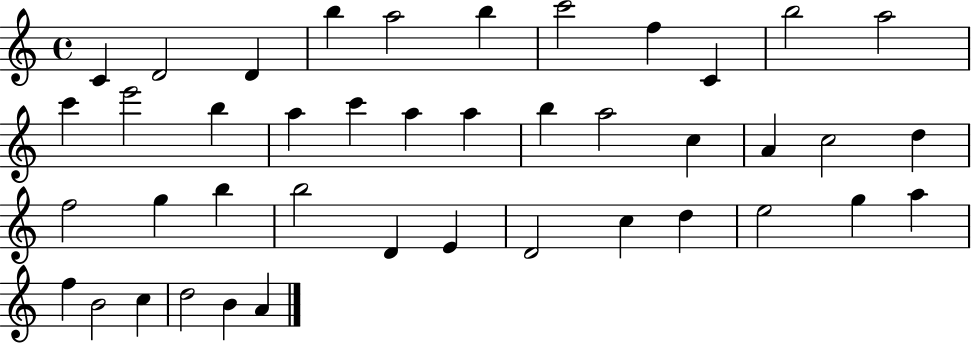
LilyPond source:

{
  \clef treble
  \time 4/4
  \defaultTimeSignature
  \key c \major
  c'4 d'2 d'4 | b''4 a''2 b''4 | c'''2 f''4 c'4 | b''2 a''2 | \break c'''4 e'''2 b''4 | a''4 c'''4 a''4 a''4 | b''4 a''2 c''4 | a'4 c''2 d''4 | \break f''2 g''4 b''4 | b''2 d'4 e'4 | d'2 c''4 d''4 | e''2 g''4 a''4 | \break f''4 b'2 c''4 | d''2 b'4 a'4 | \bar "|."
}